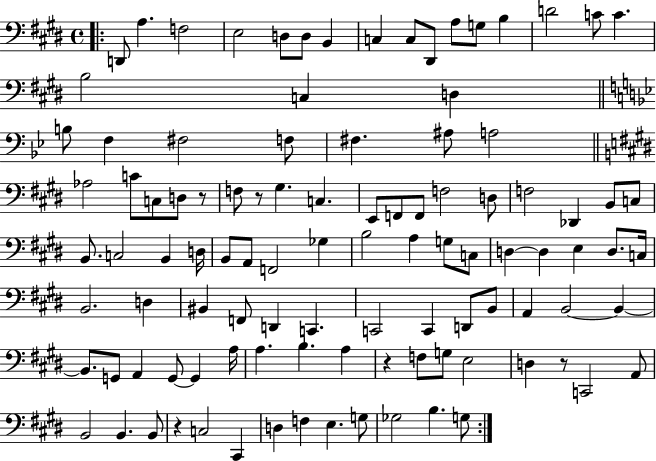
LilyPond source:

{
  \clef bass
  \time 4/4
  \defaultTimeSignature
  \key e \major
  \repeat volta 2 { \bar ".|:" d,8 a4. f2 | e2 d8 d8 b,4 | c4 c8 dis,8 a8 g8 b4 | d'2 c'8 c'4. | \break b2 c4 d4 | \bar "||" \break \key g \minor b8 f4 fis2 f8 | fis4. ais8 a2 | \bar "||" \break \key e \major aes2 c'8 c8 d8 r8 | f8 r8 gis4. c4. | e,8 f,8 f,8 f2 d8 | f2 des,4 b,8 c8 | \break b,8. c2 b,4 d16 | b,8 a,8 f,2 ges4 | b2 a4 g8 c8 | d4~ d4 e4 d8. c16 | \break b,2. d4 | bis,4 f,8 d,4 c,4. | c,2 c,4 d,8 b,8 | a,4 b,2~ b,4~ | \break b,8. g,8 a,4 g,8~ g,4 a16 | a4. b4. a4 | r4 f8 g8 e2 | d4 r8 c,2 a,8 | \break b,2 b,4. b,8 | r4 c2 cis,4 | d4 f4 e4. g8 | ges2 b4. g8 | \break }
}